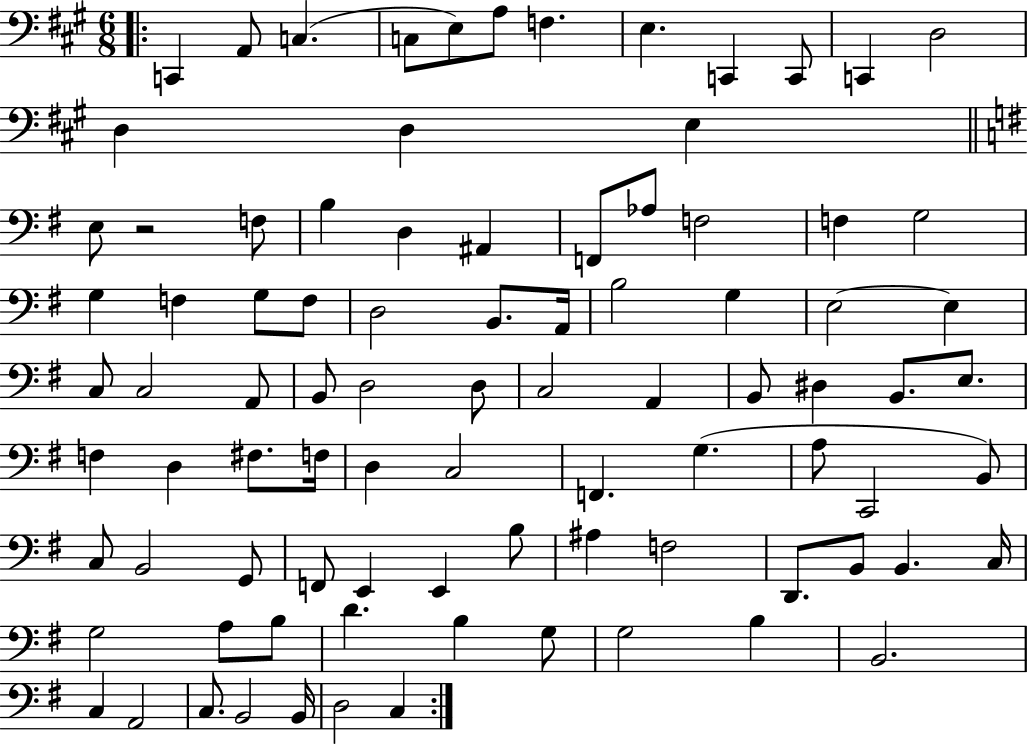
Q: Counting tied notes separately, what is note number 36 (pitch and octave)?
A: E3